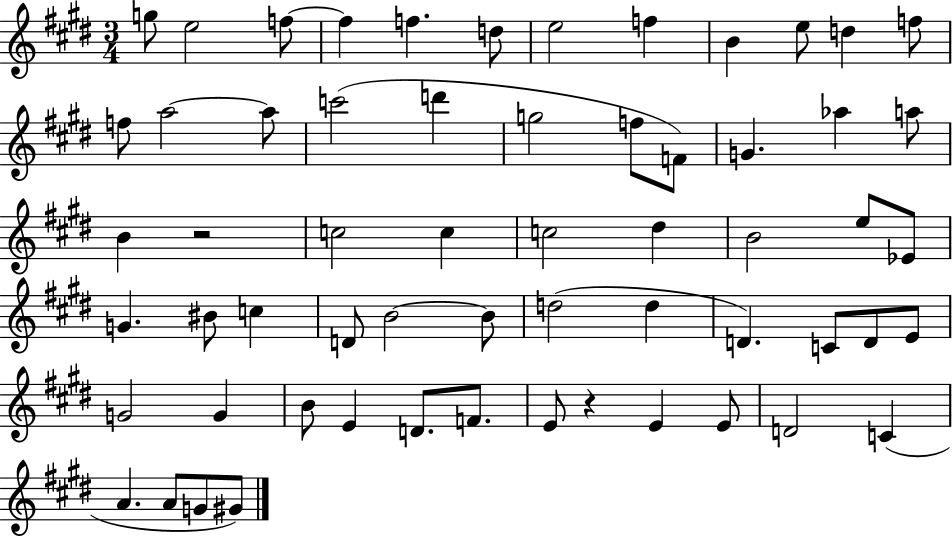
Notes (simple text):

G5/e E5/h F5/e F5/q F5/q. D5/e E5/h F5/q B4/q E5/e D5/q F5/e F5/e A5/h A5/e C6/h D6/q G5/h F5/e F4/e G4/q. Ab5/q A5/e B4/q R/h C5/h C5/q C5/h D#5/q B4/h E5/e Eb4/e G4/q. B#4/e C5/q D4/e B4/h B4/e D5/h D5/q D4/q. C4/e D4/e E4/e G4/h G4/q B4/e E4/q D4/e. F4/e. E4/e R/q E4/q E4/e D4/h C4/q A4/q. A4/e G4/e G#4/e